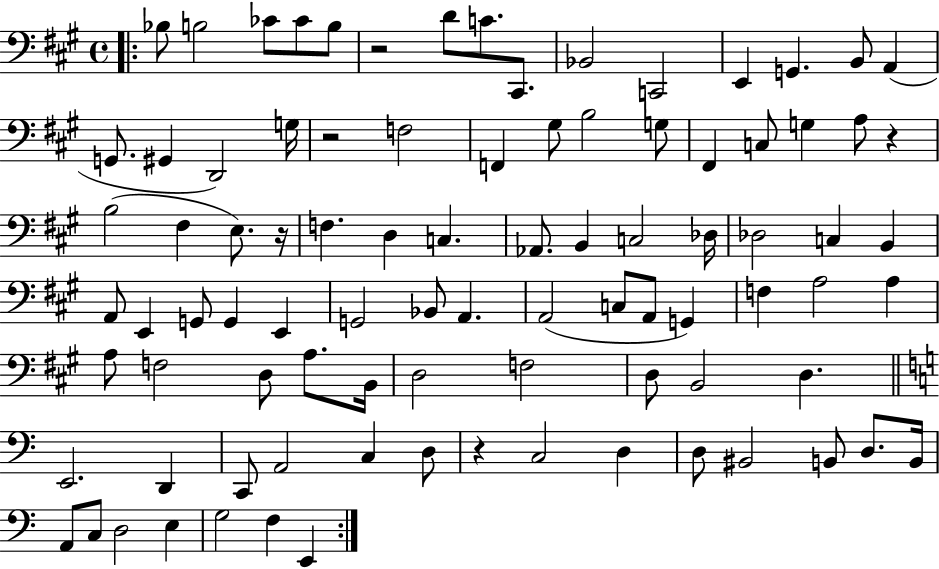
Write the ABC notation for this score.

X:1
T:
M:C
L:1/8
K:A clef=bass
|: _B, =B,4 _C _C =B, | z4 D =C3/2 ^C,,3/2 | _B,,4 =C,,4 | E,,2 =G,,3 B,, (A,,2 |
=G,,3/2 ^G,,2 D,,4) =G,/2 | z4 =F,4 | =F,,2 G, B,4 =G, | F,,2 =C, =G,2 A, z2 |
(B,4 F,2 E,3/2) z/2 | =F,3 D,2 =C,3 | _A,,3/2 B,,2 =C,4 _D,/2 | _D,4 =C,2 B,,2 |
A,, E,,2 =G,, =G,,2 E,,2 | =G,,4 _B,, A,,3 | (A,,4 =C, A,, =G,,2) | =F,2 A,4 A,2 |
A, =F,4 D, A,3/2 B,,/2 | D,4 =F,4 | D, B,,4 D,3 ||
K:C clef=bass
E,,6 D,,2 | C,, A,,4 C,2 D, | z2 C,4 D,2 | D, ^B,,4 =B,, D,3/2 =B,,/2 |
A,, C, D,4 E,2 | G,4 F,2 E,,2 :|